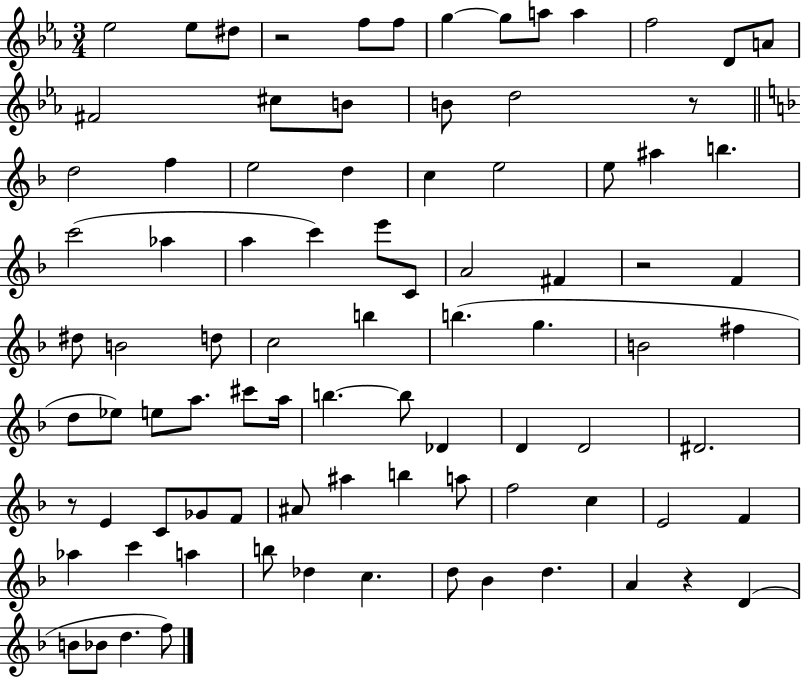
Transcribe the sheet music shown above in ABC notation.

X:1
T:
M:3/4
L:1/8
K:Eb
e4 e ^d | z4 f f | g2- g =a =a2 | f4 D =A |
^F4 ^c =B | =B d4 z ||
K:F
d4 f2 | e4 d2 | c2 e4 | e ^a2 =b3 |
(c'4 _a2 | a2 c'2) e' C | A4 ^F2 | z4 F2 |
^d =B4 =d | c4 =b2 | (=b3 g3 | =B4 ^f2 |
d _e) =e a3/2 ^c' a/2 | =b3- =b _D2 | D2 D4 | ^D6 |
z E2 C _G F | ^A ^a2 =b2 =a | f4 c2 | E4 F2 |
_a2 c'2 =a2 | =b _d2 c3 | d B2 d3 | A2 z2 (D2 |
=B _B d3 f) |]